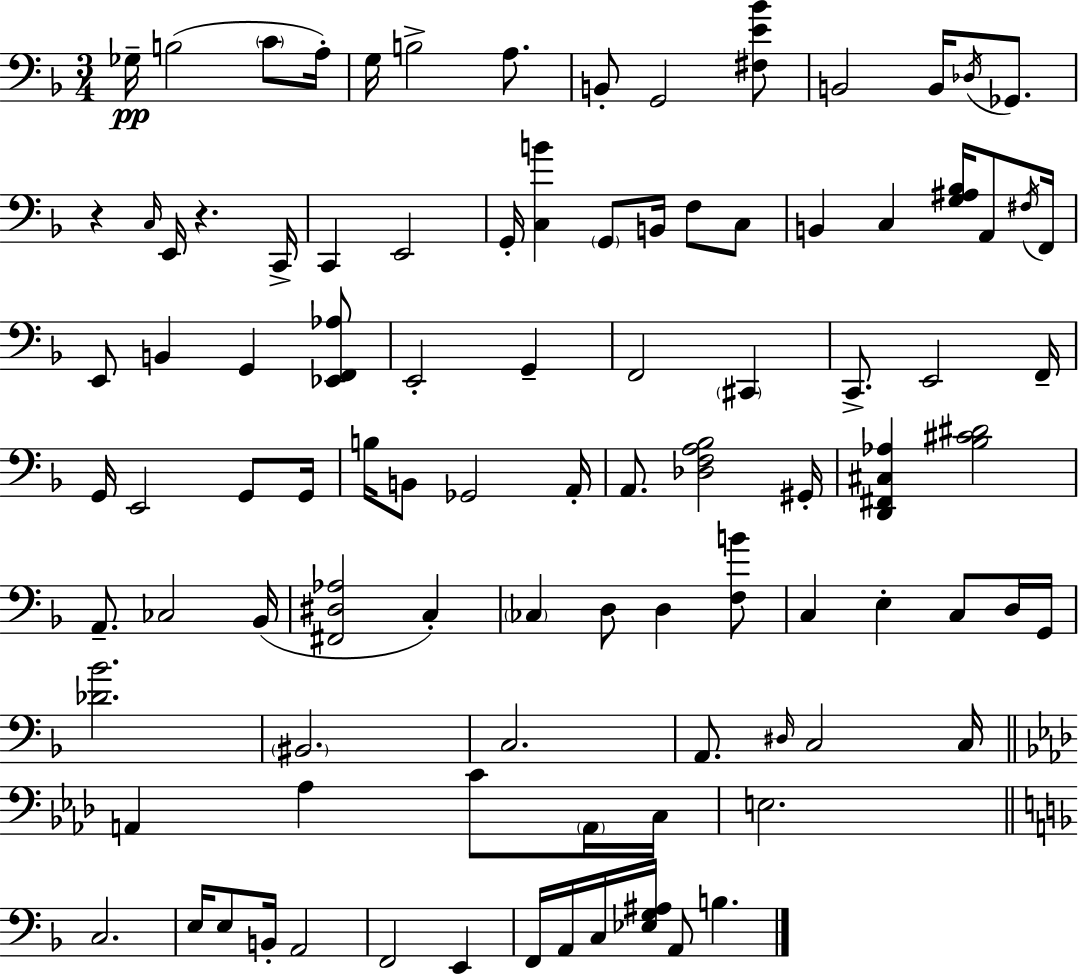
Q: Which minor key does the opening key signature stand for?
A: D minor